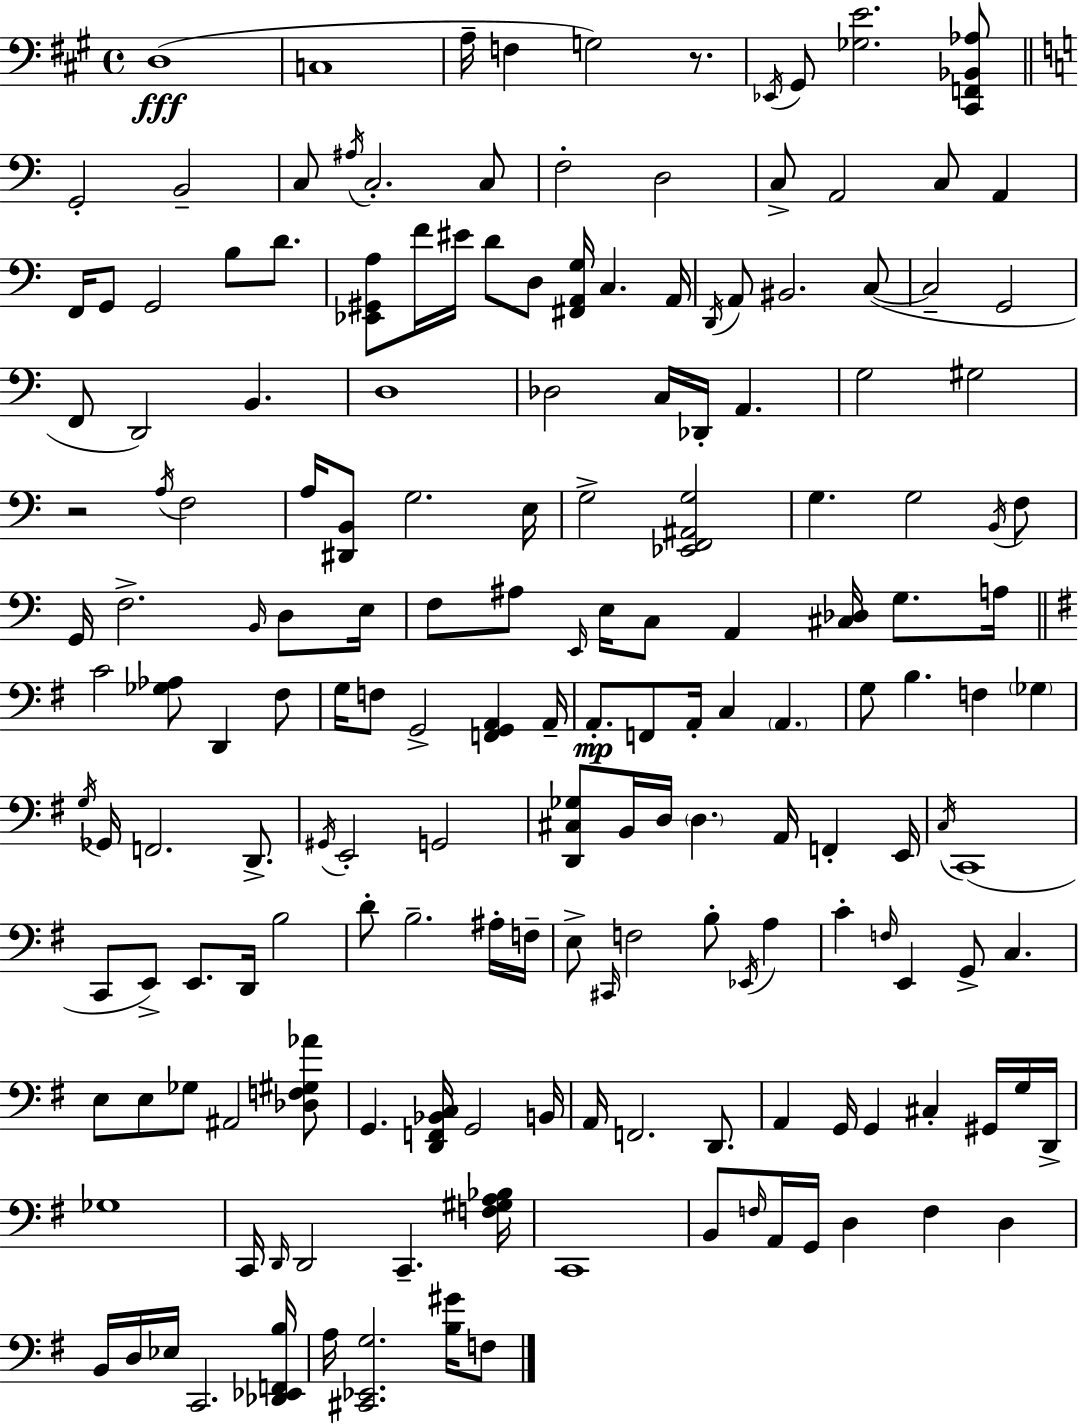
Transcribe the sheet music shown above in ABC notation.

X:1
T:
M:C
L:1/8
K:A clef=bass
(!fff!D,8 | =C,8 | !tenuto!A,/2 =F,2 =G,4) z3/2 | {/_E,,/2} G,, [_G,=E]6 [C,,=F,,_B,,_A,] ||
K:C clef=bass
.G,,4 !tenuto!B,,4 | C, {/^A,/2} .C,6 C, | .F,4 D,4 | !accent!C, A,,4 C, A,,2 |
F,,/2 G,, G,,4 B, D3/2 | [_E,,^G,,A,] F/2 ^E/2 D D, [^F,,A,,=G,]/2 C,3 A,,/2 | {/D,,/2} A,, ^B,,6 (C,- | !tenuto!C,4 G,,4 |
F,, D,,4) B,,3 | D,8 | _D,4 C,/2 ._D,,/2 A,,3 | G,4 ^G,4 |
z4 {/A,/2} F,4 | A,/2 [^D,,B,,] G,6 E,/2 | !accent!G,4 [_E,,F,,^A,,G,]4 | G,3 G,4 {/B,,/2} F, |
G,,/2 !accent!F,6 {B,,/2} D, E,/2 | F, ^A, {E,,/2} E,/2 C, =A,,2 [^C,_D,]/2 G,3/2 =A,/2 ||
K:G clef=bass
C4 [_G,_A,] D,,2 F, | G,/2 =F, !accent!G,,4 [=F,,G,,A,,]2 !tenuto!A,,/2 | !mp!.A,,3/2 =F,, .A,,/2 C,2 A,,3 | G, B,3 =F,2 _G,2 |
{/G,/2} _G,,/2 =F,,6 !accent!D,,3/2 | {/^G,,/2} .E,,4 =G,,4 | [D,,^C,_G,] B,,/2 D,/2 D,3 A,,/2 .=F,,2 E,,/2 | {/C,/2} (C,,8 |
C,, !accent!E,,) E,,3/2 D,,/2 B,4 | .D !tenuto!B,6 .^A,/2 !tenuto!=F,/2 | !accent!E, {^C,,/2} =F,4 .B, {/_E,,/2} A,2 | .C2 {=F,/2} E,,2 !accent!G,, C,3 |
E, E, _G, ^A,,4 [_D,=F,^G,_A] | G,,3 [D,,=F,,_B,,C,]/2 G,,4 =B,,/2 | A,,/2 =F,,6 D,,3/2 | A,,2 G,,/2 G,,2 .^C,2 ^G,,/2 =G,/2 !accent!D,,/2 |
_G,8 | C,,/2 {D,,/2} D,,4 !tenuto!C,,3 [=F,^G,A,_B,]/2 | C,,8 | B,, {=F,/2} A,,/2 G,,/2 D,2 =F,2 D,2 |
B,,/2 D,/2 _E,/2 C,,6 [_D,,_E,,=F,,B,]/2 | A,/2 [^C,,_E,,G,]6 [B,^G]/2 =F, |]